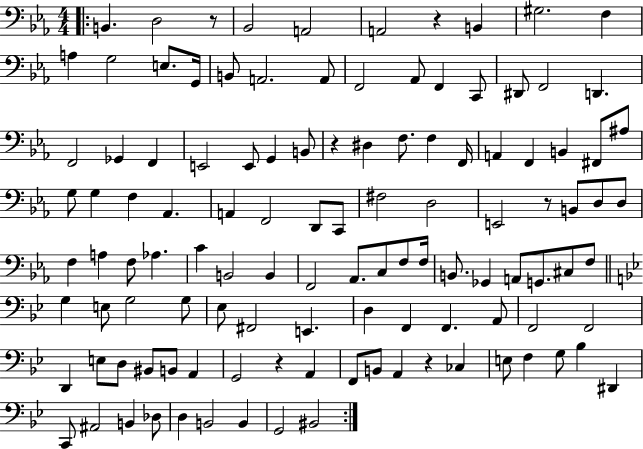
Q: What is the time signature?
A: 4/4